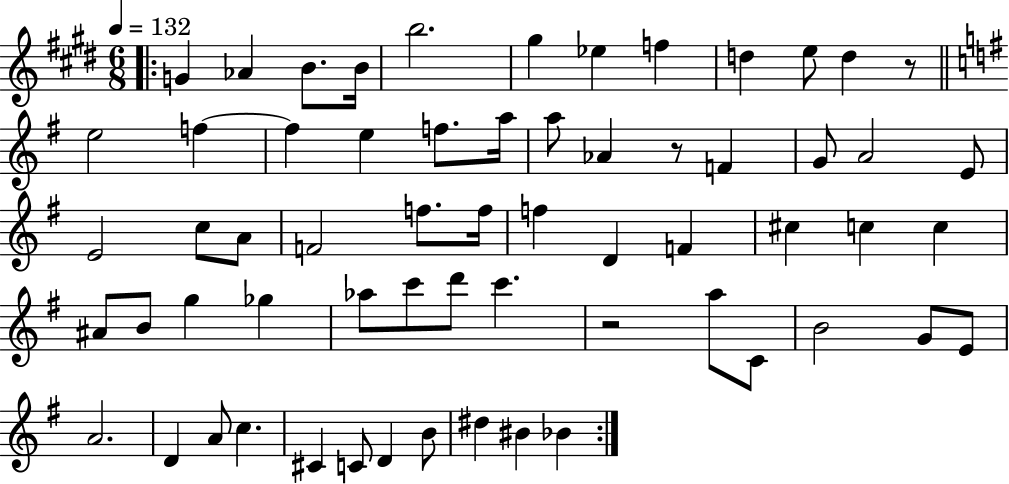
{
  \clef treble
  \numericTimeSignature
  \time 6/8
  \key e \major
  \tempo 4 = 132
  \repeat volta 2 { \bar ".|:" g'4 aes'4 b'8. b'16 | b''2. | gis''4 ees''4 f''4 | d''4 e''8 d''4 r8 | \break \bar "||" \break \key g \major e''2 f''4~ | f''4 e''4 f''8. a''16 | a''8 aes'4 r8 f'4 | g'8 a'2 e'8 | \break e'2 c''8 a'8 | f'2 f''8. f''16 | f''4 d'4 f'4 | cis''4 c''4 c''4 | \break ais'8 b'8 g''4 ges''4 | aes''8 c'''8 d'''8 c'''4. | r2 a''8 c'8 | b'2 g'8 e'8 | \break a'2. | d'4 a'8 c''4. | cis'4 c'8 d'4 b'8 | dis''4 bis'4 bes'4 | \break }
}